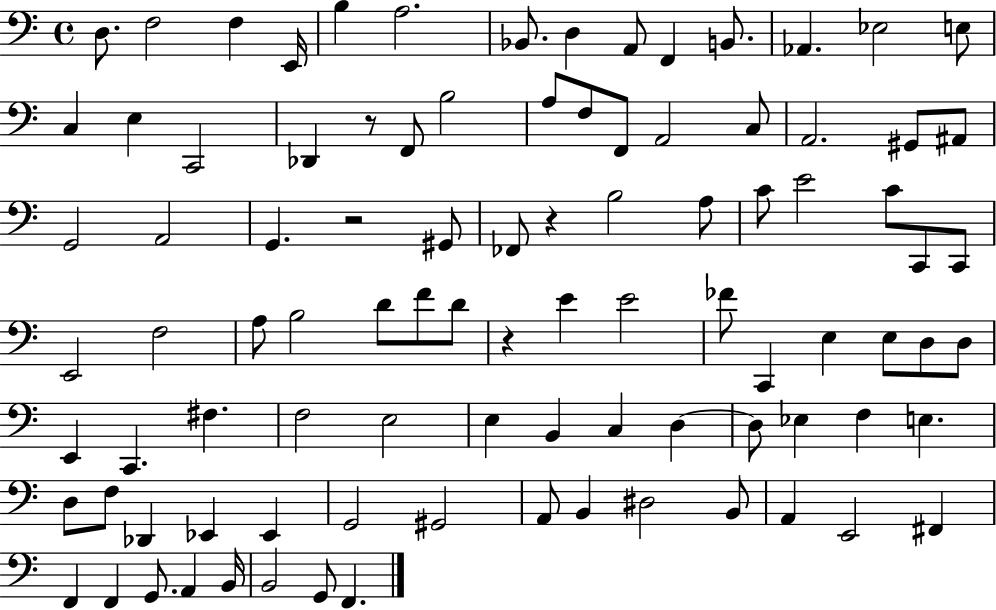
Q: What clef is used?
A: bass